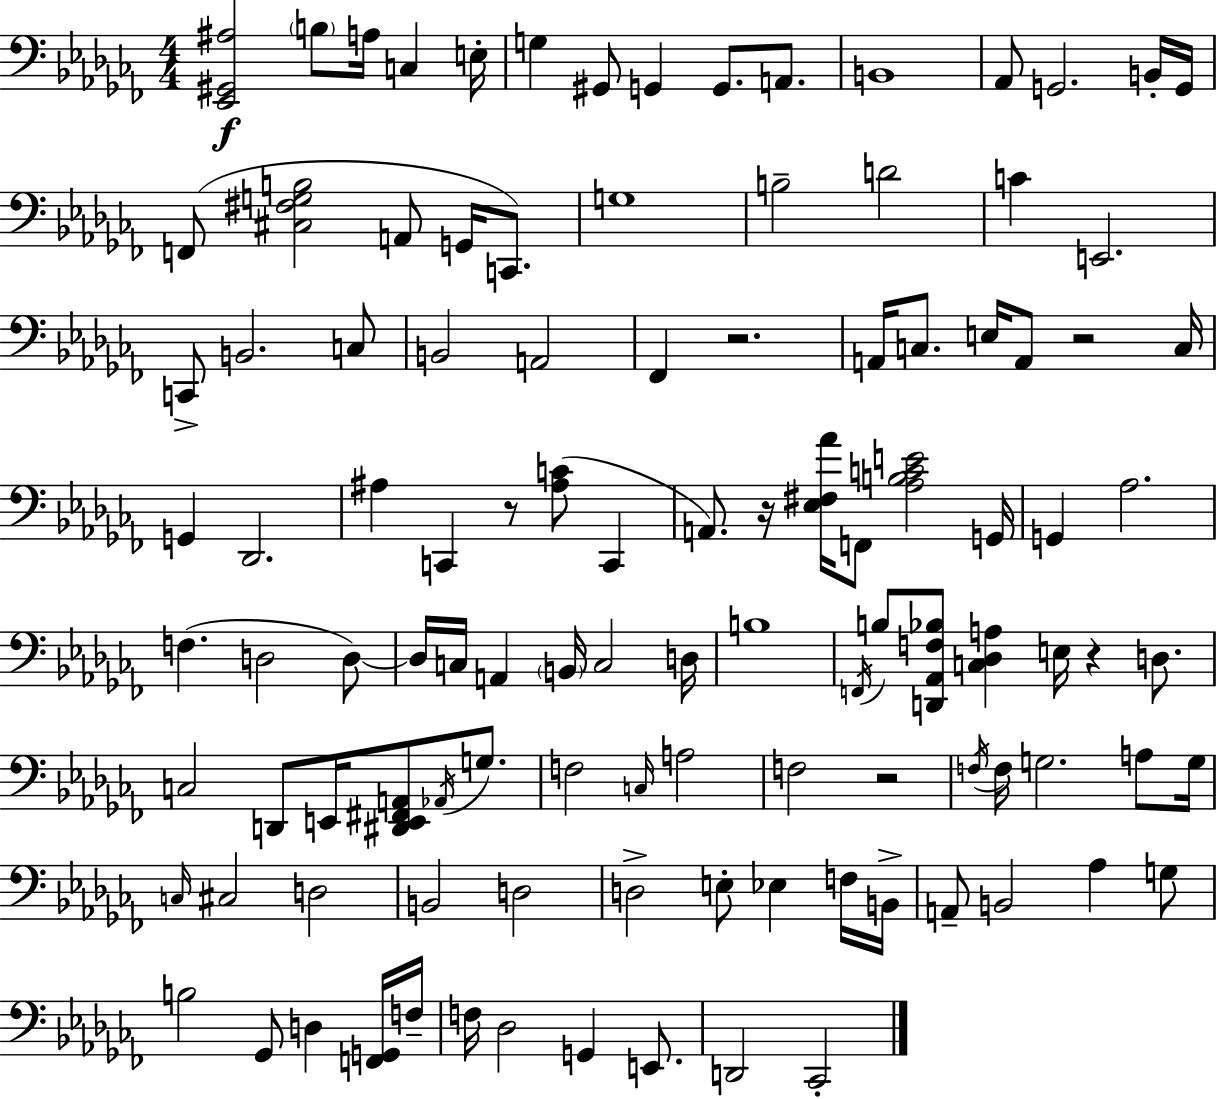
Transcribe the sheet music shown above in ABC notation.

X:1
T:
M:4/4
L:1/8
K:Abm clef=bass
!f![E,,^G,,^A,]4 =B, =A,/2 =C,2 .=E,/2 | =G,2 ^G,, =G,,2 =G,,3/2 =A,,3/2 | =B,,8 | A,, =G,,6 .=B,,/2 =G,,/2 |
(=F,, [^C,^F,=G,=B,]4 =A,, =G,,/2 =C,,3/2) | =G,8 | !tenuto!=B,4 =D4 | =C2 =E,,6 |
!accent!=C,, =B,,6 =C, | =B,,4 =A,,4 | F,,2 z6 | =A,,/2 =C,3/2 =E,/2 =A,, z4 =C,/2 |
=G,,2 D,,6 | ^A,2 =C,,2 z ([^A,=C] =C,,2 | =A,,3/2) z/2 [E,^F,_A]/2 =F,, [_A,=B,=C=E]4 =G,,/2 | =G,,2 A,6 |
(=F,3 =D,4 =D,-) | =D,/2 =C,/2 =A,,2 =B,,/2 =C,4 =D,/2 | =B,8 | {/=F,,/2} =B, [=D,,A,,=F,_B,] [=C,_D,=A,]2 =E,/2 z2 =D,3/2 |
=C,4 =D,, =E,,/2 [^D,,=E,,^F,,=A,,] {/_A,,/2} =G,3/2 | =F,4 {=C,/2} =A,4 | =F,4 z4 | {/=F,/2} =F,/2 =G,6 =A, =G,/2 |
{=C,/2} ^C,4 =D,4 | =B,,4 =D,4 | !accent!=D,4 .=E, _E,2 =F,/2 !accent!=B,,/2 | !tenuto!=A,, =B,,4 _A,2 =G, |
=B,4 G,, =D,2 [=F,,=G,,]/2 !tenuto!=F,/2 | =F,/2 D,4 =G,,2 =E,,3/2 | =D,,4 .C,,4 |]